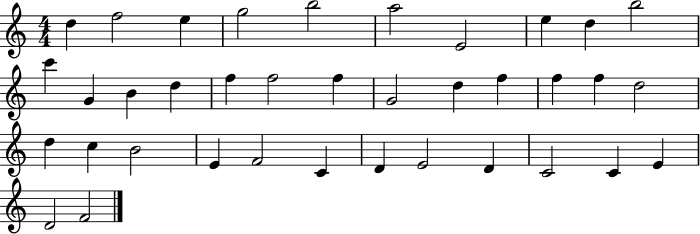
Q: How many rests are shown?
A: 0